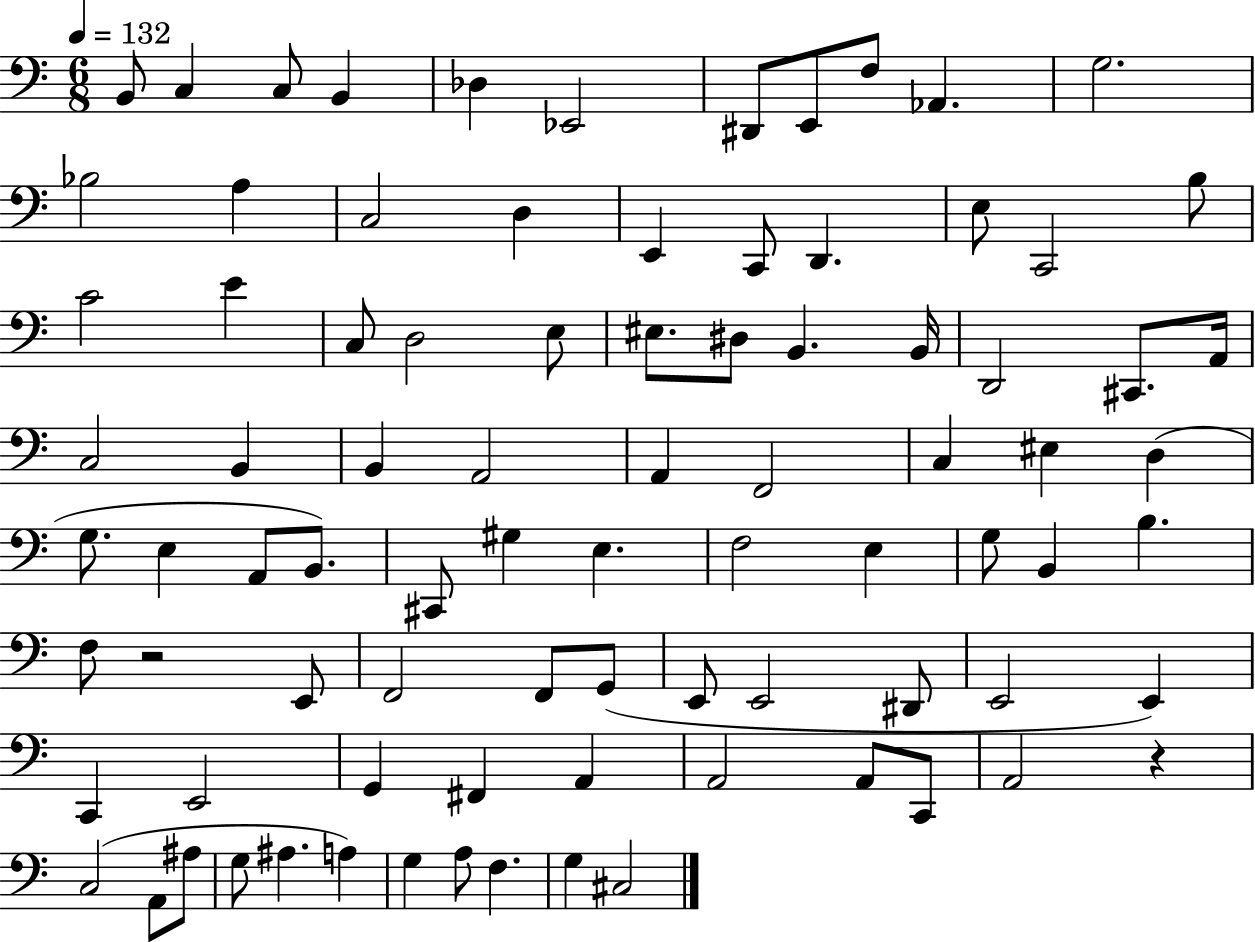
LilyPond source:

{
  \clef bass
  \numericTimeSignature
  \time 6/8
  \key c \major
  \tempo 4 = 132
  b,8 c4 c8 b,4 | des4 ees,2 | dis,8 e,8 f8 aes,4. | g2. | \break bes2 a4 | c2 d4 | e,4 c,8 d,4. | e8 c,2 b8 | \break c'2 e'4 | c8 d2 e8 | eis8. dis8 b,4. b,16 | d,2 cis,8. a,16 | \break c2 b,4 | b,4 a,2 | a,4 f,2 | c4 eis4 d4( | \break g8. e4 a,8 b,8.) | cis,8 gis4 e4. | f2 e4 | g8 b,4 b4. | \break f8 r2 e,8 | f,2 f,8 g,8( | e,8 e,2 dis,8 | e,2 e,4) | \break c,4 e,2 | g,4 fis,4 a,4 | a,2 a,8 c,8 | a,2 r4 | \break c2( a,8 ais8 | g8 ais4. a4) | g4 a8 f4. | g4 cis2 | \break \bar "|."
}